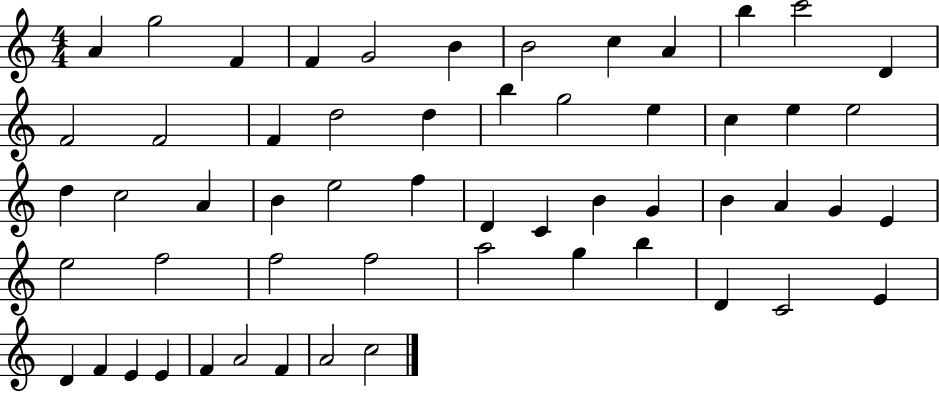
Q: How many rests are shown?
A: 0